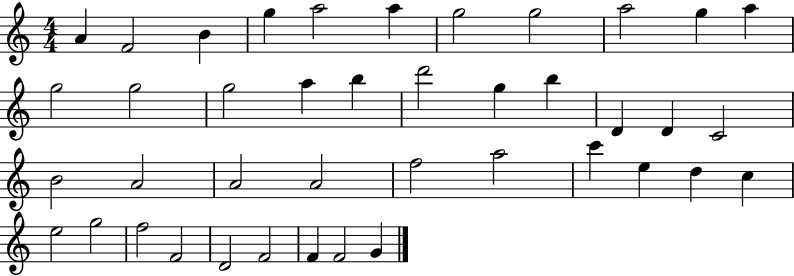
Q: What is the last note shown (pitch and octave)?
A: G4